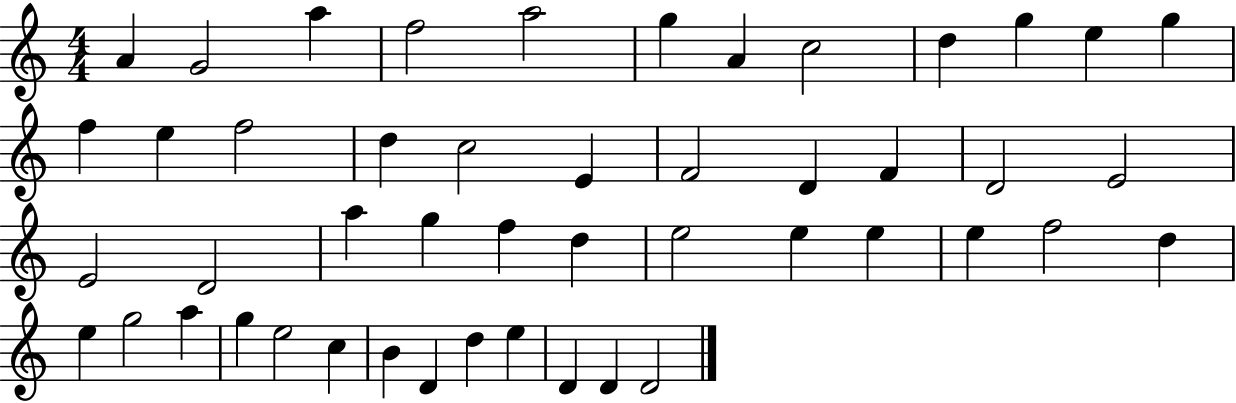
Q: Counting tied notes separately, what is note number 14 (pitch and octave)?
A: E5